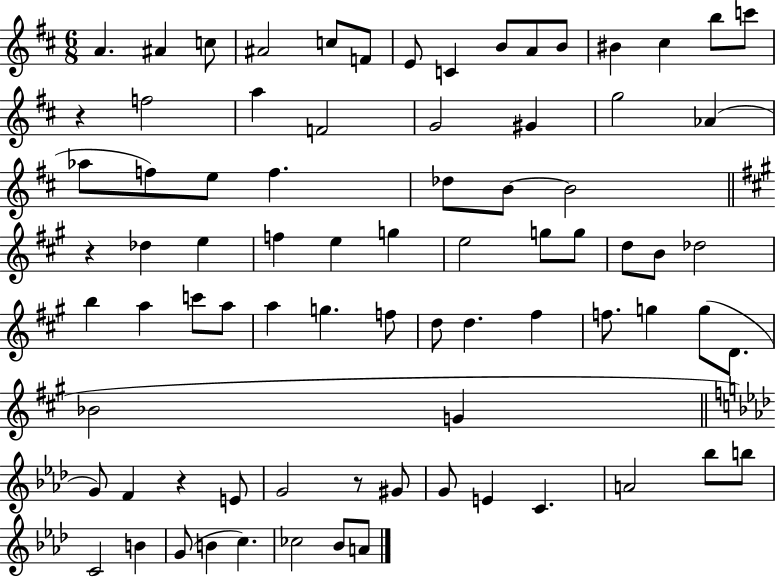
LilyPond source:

{
  \clef treble
  \numericTimeSignature
  \time 6/8
  \key d \major
  a'4. ais'4 c''8 | ais'2 c''8 f'8 | e'8 c'4 b'8 a'8 b'8 | bis'4 cis''4 b''8 c'''8 | \break r4 f''2 | a''4 f'2 | g'2 gis'4 | g''2 aes'4( | \break aes''8 f''8) e''8 f''4. | des''8 b'8~ b'2 | \bar "||" \break \key a \major r4 des''4 e''4 | f''4 e''4 g''4 | e''2 g''8 g''8 | d''8 b'8 des''2 | \break b''4 a''4 c'''8 a''8 | a''4 g''4. f''8 | d''8 d''4. fis''4 | f''8. g''4 g''8( d'8. | \break bes'2 g'4 | \bar "||" \break \key aes \major g'8) f'4 r4 e'8 | g'2 r8 gis'8 | g'8 e'4 c'4. | a'2 bes''8 b''8 | \break c'2 b'4 | g'8( b'4 c''4.) | ces''2 bes'8 a'8 | \bar "|."
}